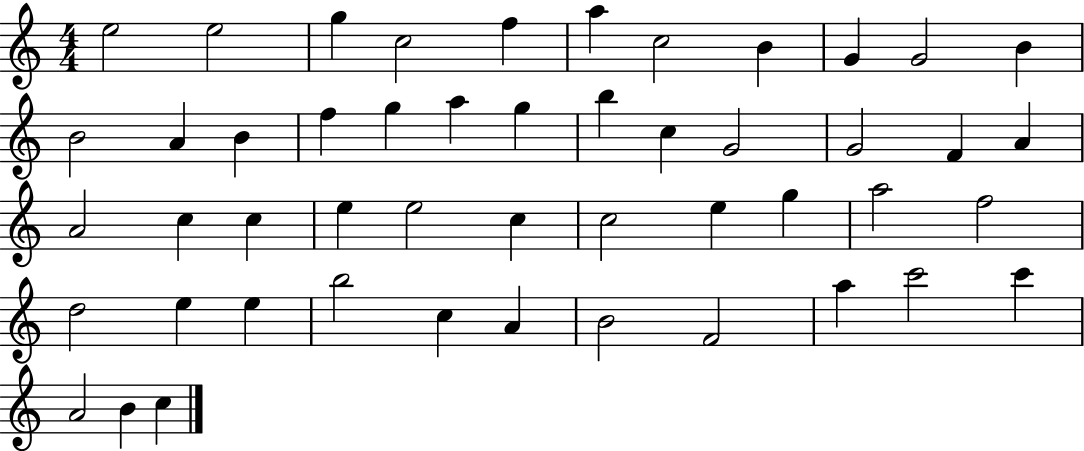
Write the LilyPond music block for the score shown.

{
  \clef treble
  \numericTimeSignature
  \time 4/4
  \key c \major
  e''2 e''2 | g''4 c''2 f''4 | a''4 c''2 b'4 | g'4 g'2 b'4 | \break b'2 a'4 b'4 | f''4 g''4 a''4 g''4 | b''4 c''4 g'2 | g'2 f'4 a'4 | \break a'2 c''4 c''4 | e''4 e''2 c''4 | c''2 e''4 g''4 | a''2 f''2 | \break d''2 e''4 e''4 | b''2 c''4 a'4 | b'2 f'2 | a''4 c'''2 c'''4 | \break a'2 b'4 c''4 | \bar "|."
}